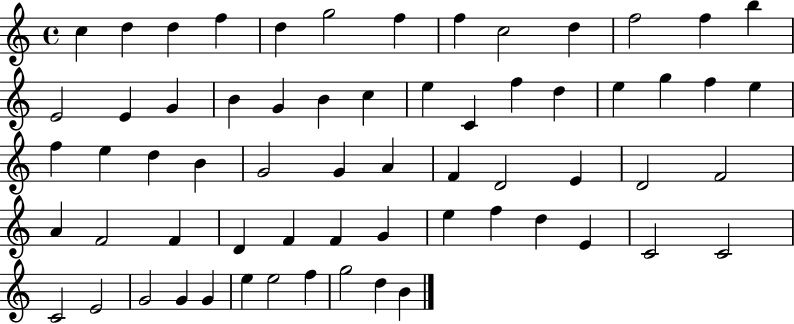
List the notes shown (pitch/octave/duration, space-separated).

C5/q D5/q D5/q F5/q D5/q G5/h F5/q F5/q C5/h D5/q F5/h F5/q B5/q E4/h E4/q G4/q B4/q G4/q B4/q C5/q E5/q C4/q F5/q D5/q E5/q G5/q F5/q E5/q F5/q E5/q D5/q B4/q G4/h G4/q A4/q F4/q D4/h E4/q D4/h F4/h A4/q F4/h F4/q D4/q F4/q F4/q G4/q E5/q F5/q D5/q E4/q C4/h C4/h C4/h E4/h G4/h G4/q G4/q E5/q E5/h F5/q G5/h D5/q B4/q